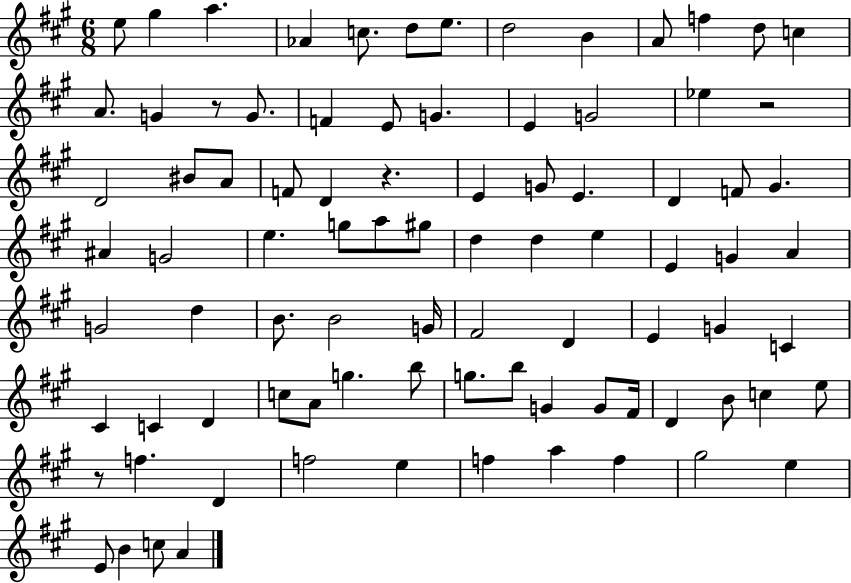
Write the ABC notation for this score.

X:1
T:
M:6/8
L:1/8
K:A
e g2 a3 | _A2 =c3/2 d e3/2 | d4 B2 | A =f2 d =c2 |
A3/2 =G2 z =G3/2 | =F2 E =G3 | E2 =G4 | _e2 z4 |
D4 ^B A | =F D2 z3 | E2 =G E3 | D2 =F G3 |
^A2 =G4 | e3 =g a ^g | d2 d2 e2 | E2 =G2 A2 |
=G4 d2 | B3/2 B4 =G/2 | F4 D2 | E2 =G2 =C2 |
C2 =C2 D2 | =c A =g3 b | =g3/2 b =G2 =G F/2 | D2 B =c2 e |
z =f3 D2 | =f4 e2 | =f2 a2 =f2 | g4 e2 |
E B2 =c A2 |]